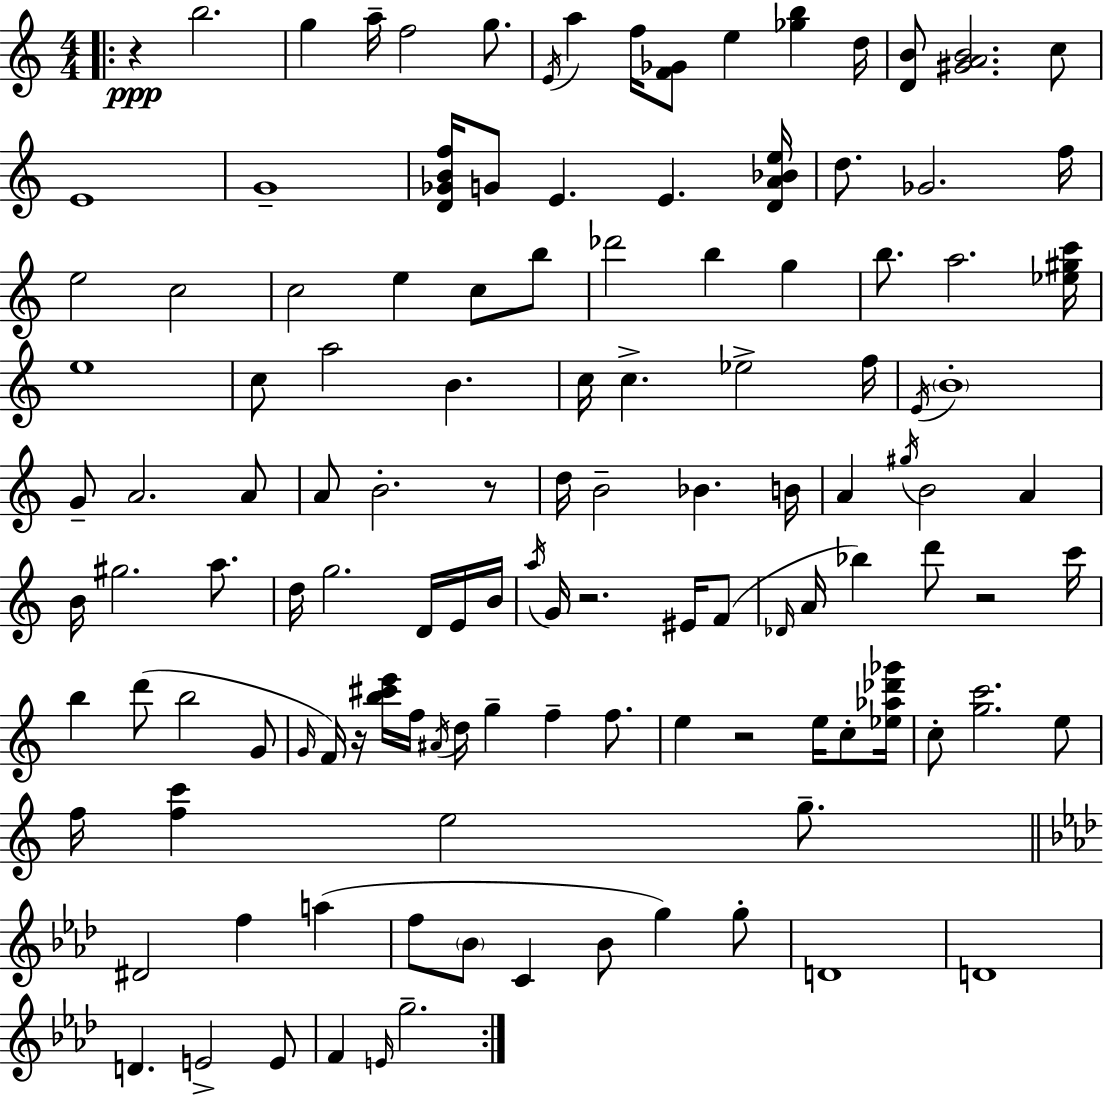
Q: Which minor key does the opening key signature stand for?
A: A minor